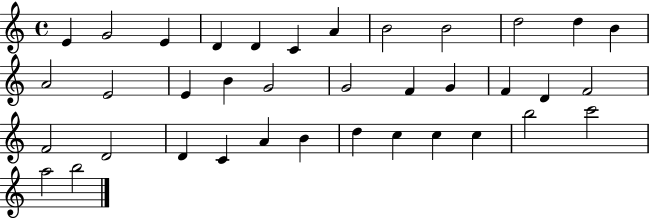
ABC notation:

X:1
T:
M:C
L:1/8
K:C
E2 G4 E2 | D2 D2 C2 A2 | B4 B4 | d4 d2 B2 |
A4 E4 | E2 B2 G4 | G4 F2 G2 | F2 D2 F4 |
F4 D4 | D2 C2 A2 B2 | d2 c2 c2 c2 | b4 c'4 |
a4 b4 |]